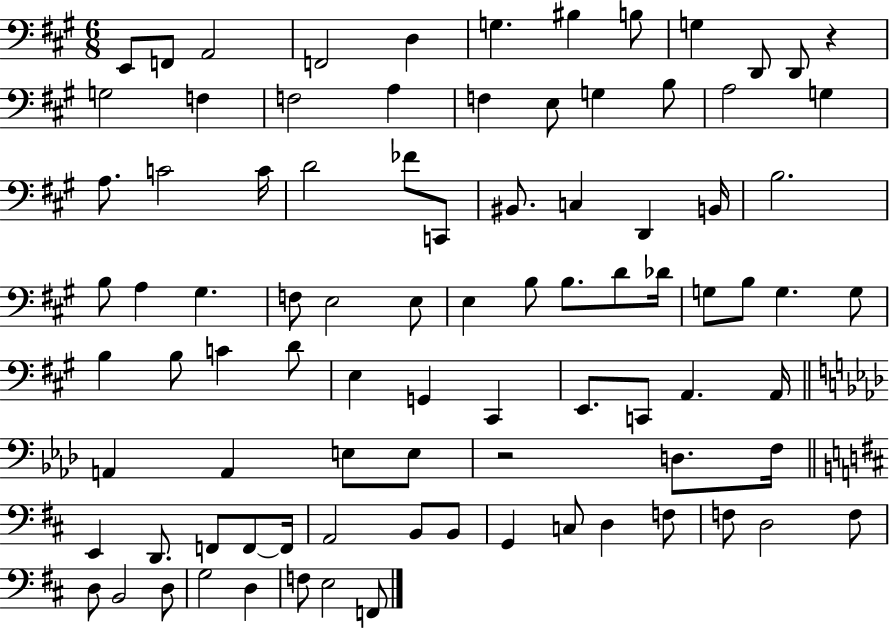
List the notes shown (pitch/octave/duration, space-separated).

E2/e F2/e A2/h F2/h D3/q G3/q. B#3/q B3/e G3/q D2/e D2/e R/q G3/h F3/q F3/h A3/q F3/q E3/e G3/q B3/e A3/h G3/q A3/e. C4/h C4/s D4/h Fb4/e C2/e B#2/e. C3/q D2/q B2/s B3/h. B3/e A3/q G#3/q. F3/e E3/h E3/e E3/q B3/e B3/e. D4/e Db4/s G3/e B3/e G3/q. G3/e B3/q B3/e C4/q D4/e E3/q G2/q C#2/q E2/e. C2/e A2/q. A2/s A2/q A2/q E3/e E3/e R/h D3/e. F3/s E2/q D2/e. F2/e F2/e F2/s A2/h B2/e B2/e G2/q C3/e D3/q F3/e F3/e D3/h F3/e D3/e B2/h D3/e G3/h D3/q F3/e E3/h F2/e